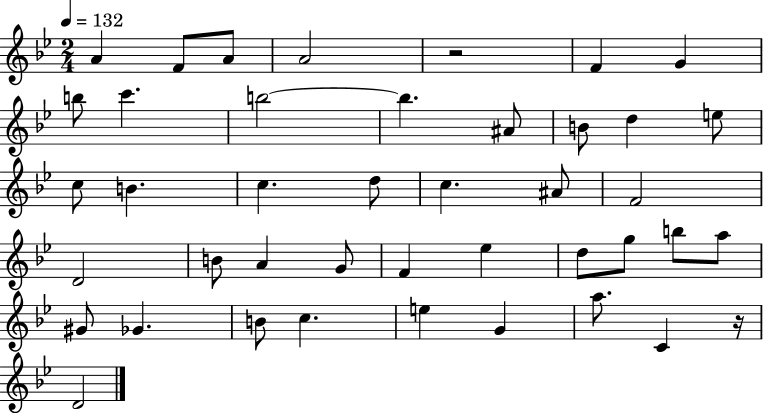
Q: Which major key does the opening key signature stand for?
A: Bb major